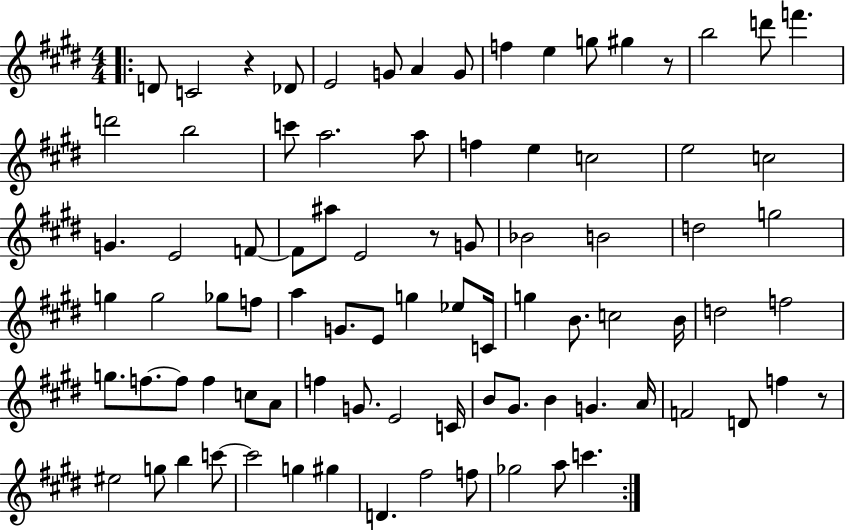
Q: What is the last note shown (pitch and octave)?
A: C6